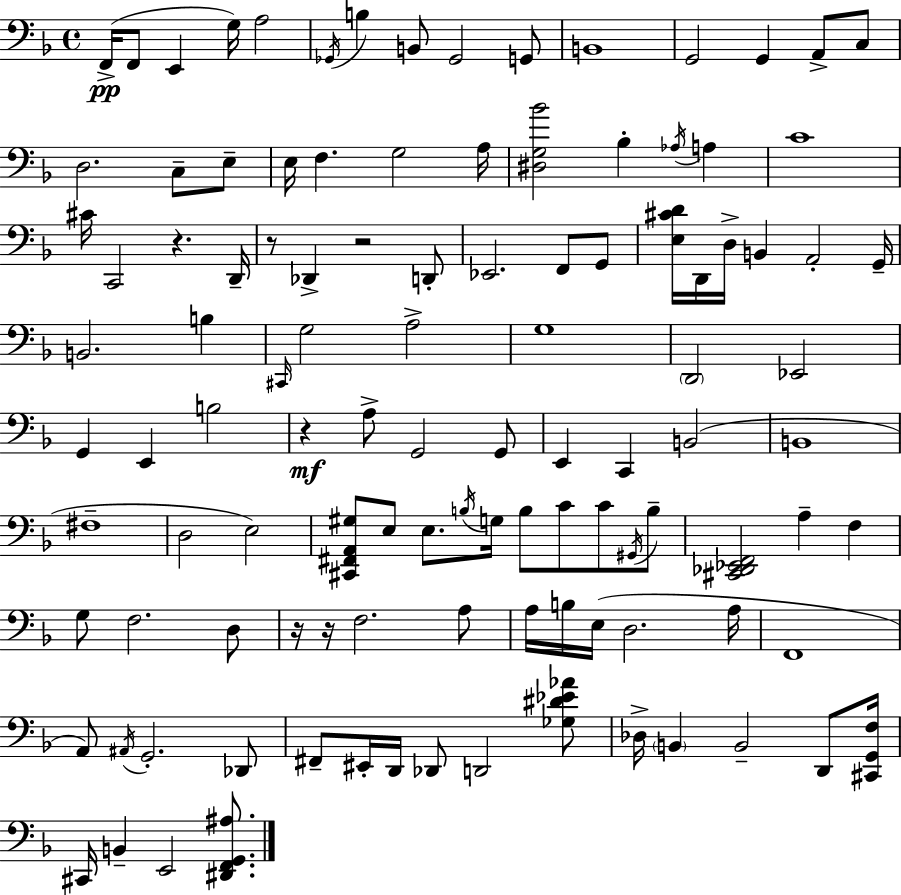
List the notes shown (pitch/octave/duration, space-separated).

F2/s F2/e E2/q G3/s A3/h {Gb2/s} B3/q B2/e Gb2/h G2/e B2/w G2/h G2/q A2/e C3/e D3/h. C3/e E3/e E3/s F3/q. G3/h A3/s [D#3,G3,Bb4]/h Bb3/q {Ab3/s} A3/q C4/w C#4/s C2/h R/q. D2/s R/e Db2/q R/h D2/e Eb2/h. F2/e G2/e [E3,C#4,D4]/s D2/s D3/s B2/q A2/h G2/s B2/h. B3/q {C#2/s} G3/h A3/h G3/w D2/h Eb2/h G2/q E2/q B3/h R/q A3/e G2/h G2/e E2/q C2/q B2/h B2/w F#3/w D3/h E3/h [C#2,F#2,A2,G#3]/e E3/e E3/e. {B3/s} G3/s B3/e C4/e C4/e {G#2/s} B3/e [C#2,Db2,Eb2,F2]/h A3/q F3/q G3/e F3/h. D3/e R/s R/s F3/h. A3/e A3/s B3/s E3/s D3/h. A3/s F2/w A2/e {A#2/s} G2/h. Db2/e F#2/e E#2/s D2/s Db2/e D2/h [Gb3,D#4,Eb4,Ab4]/e Db3/s B2/q B2/h D2/e [C#2,G2,F3]/s C#2/s B2/q E2/h [D#2,F2,G2,A#3]/e.